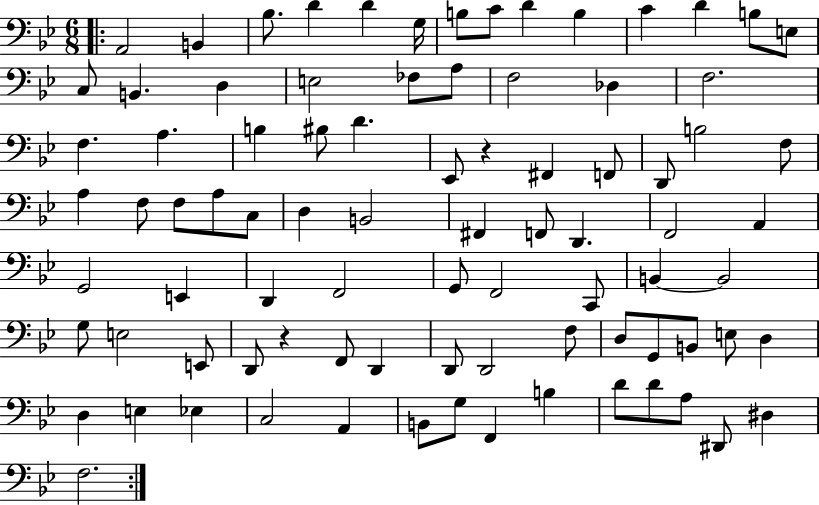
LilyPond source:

{
  \clef bass
  \numericTimeSignature
  \time 6/8
  \key bes \major
  \repeat volta 2 { \bar ".|:" a,2 b,4 | bes8. d'4 d'4 g16 | b8 c'8 d'4 b4 | c'4 d'4 b8 e8 | \break c8 b,4. d4 | e2 fes8 a8 | f2 des4 | f2. | \break f4. a4. | b4 bis8 d'4. | ees,8 r4 fis,4 f,8 | d,8 b2 f8 | \break a4 f8 f8 a8 c8 | d4 b,2 | fis,4 f,8 d,4. | f,2 a,4 | \break g,2 e,4 | d,4 f,2 | g,8 f,2 c,8 | b,4~ b,2 | \break g8 e2 e,8 | d,8 r4 f,8 d,4 | d,8 d,2 f8 | d8 g,8 b,8 e8 d4 | \break d4 e4 ees4 | c2 a,4 | b,8 g8 f,4 b4 | d'8 d'8 a8 dis,8 dis4 | \break f2. | }
}